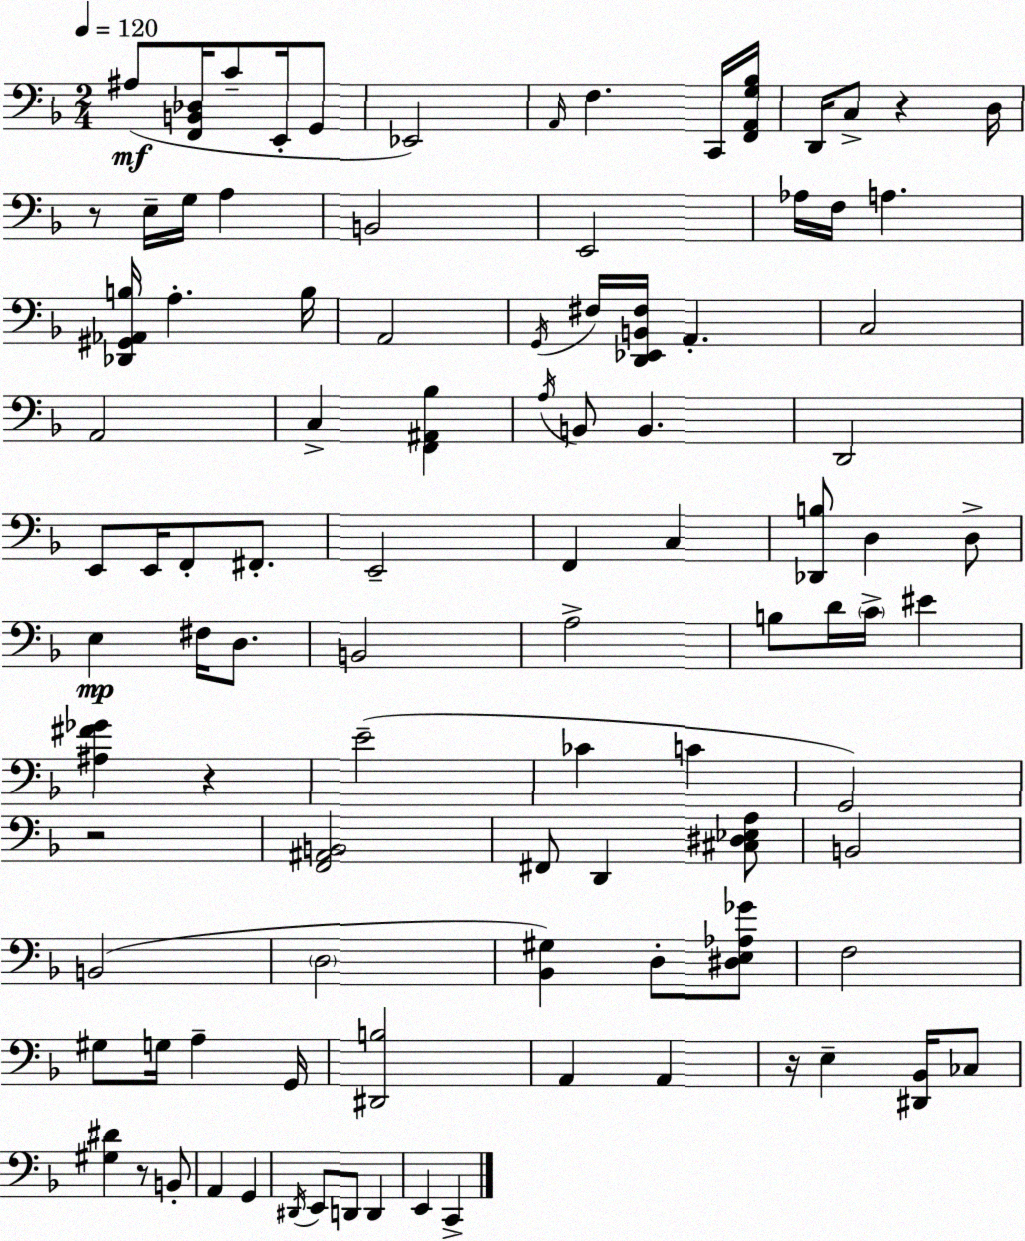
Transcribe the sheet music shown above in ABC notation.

X:1
T:
M:2/4
L:1/8
Q:1/4=120
K:Dm clef=bass
(!mf!^A, [F,,=B,,_D,]/2 !tenuto!C .E,,/2 G,, | _E,,4) | {A,,/2} F,3 C,,/2 [F,,A,,G,B,]/2 | D,,/2 !accent!C, z2 D,/2 |
z !tenuto!E,/2 G,/2 A,2 | =B,,4 | E,,4 | _A,/2 F,/2 =A,3 |
[_D,,^G,,_A,,=B,]/2 .=A,3 =B,/2 | A,,4 | {/G,,/2} ^F,/2 [D,,_E,,=B,,^F,]/2 .A,,3 | C,4 |
A,,4 | !accent!C,2 [F,,^A,,B,]2 | {/A,/2} =B,, =B,,3 | D,,4 |
E,, E,,/2 .F,, .^F,,3/2 | !tenuto!E,,4 | F,,2 C,2 | [_D,,=B,] =D,2 !accent!=D, |
!mp!E,2 ^F,/2 D,3/2 | =B,,4 | !accent!A,4 | =B, D/2 !accent!C/2 ^E2 |
[^A,^F_G]2 z2 | (!tenuto!E4 | _C2 =C2 | G,,4) |
z4 | [F,,^A,,=B,,]4 | ^F,, D,,2 [^C,^D,_E,A,] | =B,,4 |
(=B,,4 | D,4 | [B,,^G,]2) .D, [^D,E,_A,_G] | F,4 |
^G, =G,/2 !tenuto!A,2 =G,,/2 | [^D,,=B,]4 | A,,2 A,,2 | z/2 !tenuto!E,2 [^D,,B,,]/2 _C, |
[^G,^D]2 z .=B,, | A,,2 G,,2 | {/^D,,/2} E,, =D,, =D,,2 | E,,2 !accent!C,,2 |]